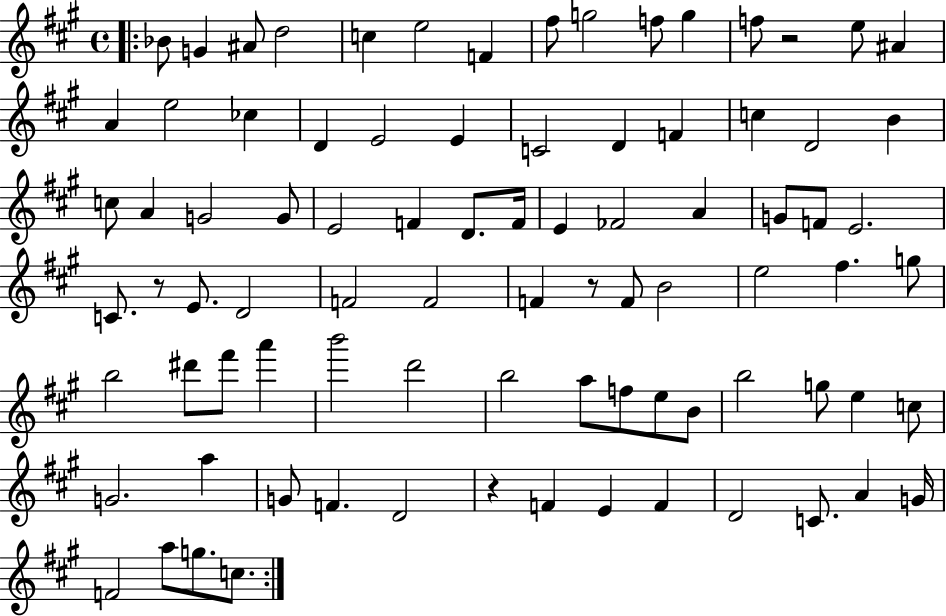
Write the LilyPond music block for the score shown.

{
  \clef treble
  \time 4/4
  \defaultTimeSignature
  \key a \major
  \repeat volta 2 { \bar ".|:" bes'8 g'4 ais'8 d''2 | c''4 e''2 f'4 | fis''8 g''2 f''8 g''4 | f''8 r2 e''8 ais'4 | \break a'4 e''2 ces''4 | d'4 e'2 e'4 | c'2 d'4 f'4 | c''4 d'2 b'4 | \break c''8 a'4 g'2 g'8 | e'2 f'4 d'8. f'16 | e'4 fes'2 a'4 | g'8 f'8 e'2. | \break c'8. r8 e'8. d'2 | f'2 f'2 | f'4 r8 f'8 b'2 | e''2 fis''4. g''8 | \break b''2 dis'''8 fis'''8 a'''4 | b'''2 d'''2 | b''2 a''8 f''8 e''8 b'8 | b''2 g''8 e''4 c''8 | \break g'2. a''4 | g'8 f'4. d'2 | r4 f'4 e'4 f'4 | d'2 c'8. a'4 g'16 | \break f'2 a''8 g''8. c''8. | }
}